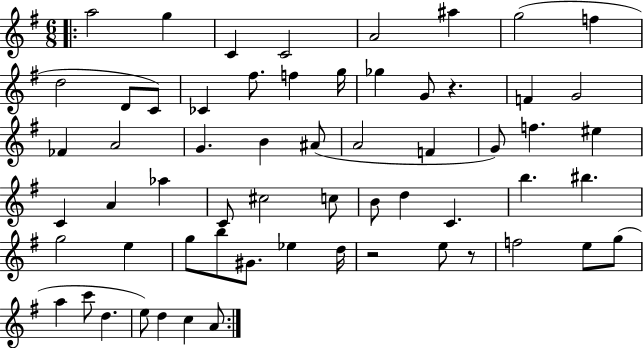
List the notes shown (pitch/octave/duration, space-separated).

A5/h G5/q C4/q C4/h A4/h A#5/q G5/h F5/q D5/h D4/e C4/e Cb4/q F#5/e. F5/q G5/s Gb5/q G4/e R/q. F4/q G4/h Fb4/q A4/h G4/q. B4/q A#4/e A4/h F4/q G4/e F5/q. E#5/q C4/q A4/q Ab5/q C4/e C#5/h C5/e B4/e D5/q C4/q. B5/q. B#5/q. G5/h E5/q G5/e B5/e G#4/e. Eb5/q D5/s R/h E5/e R/e F5/h E5/e G5/e A5/q C6/e D5/q. E5/e D5/q C5/q A4/e